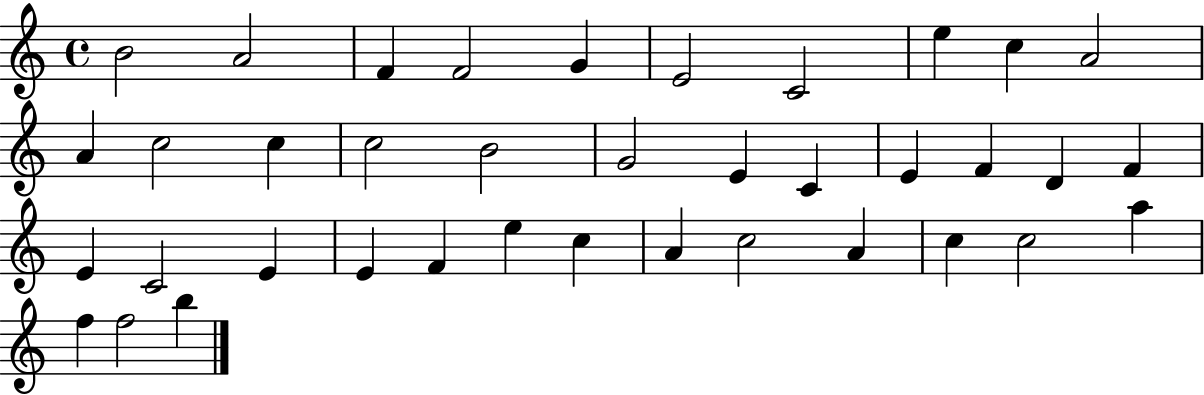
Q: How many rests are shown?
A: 0